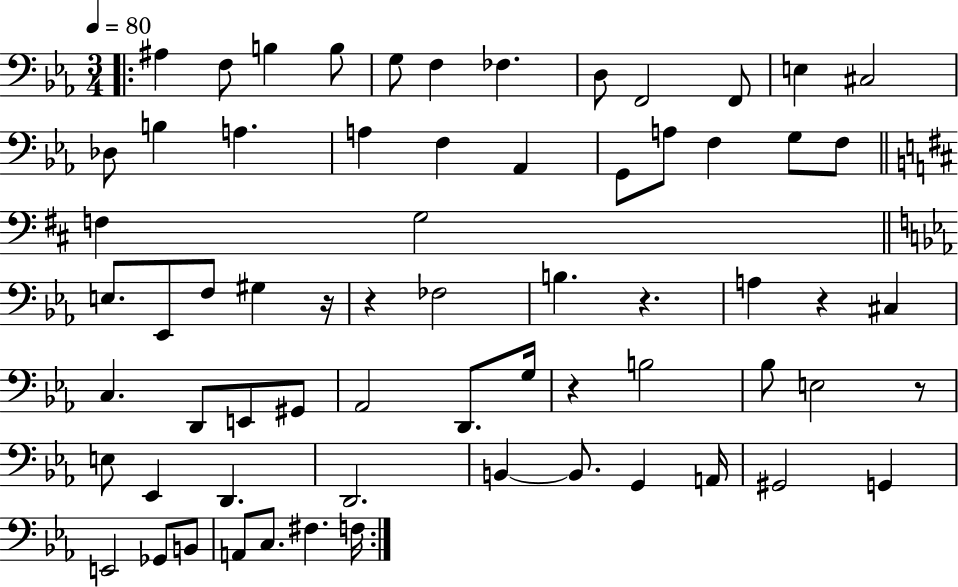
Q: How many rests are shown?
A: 6